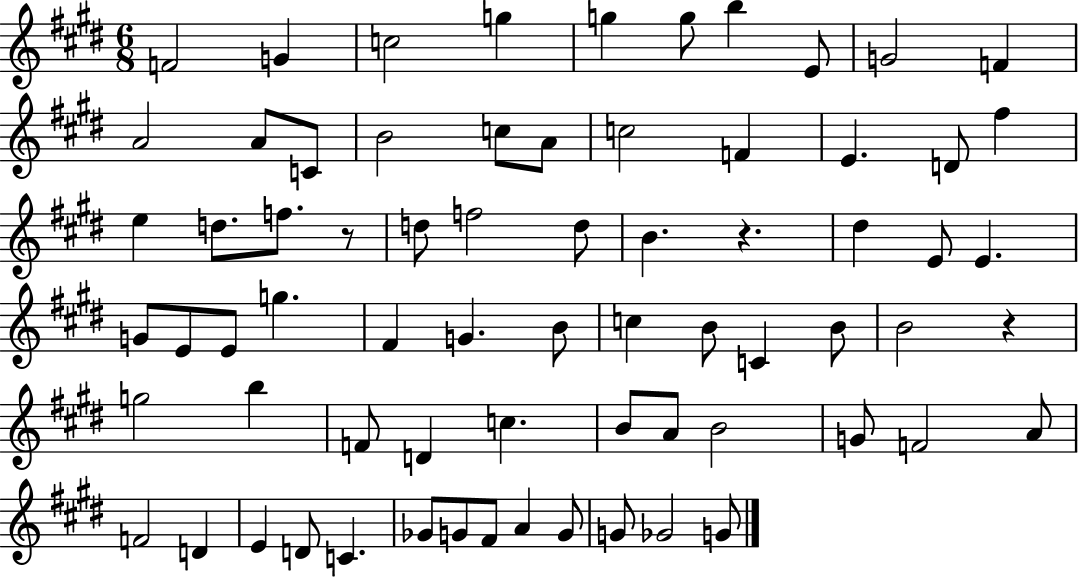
{
  \clef treble
  \numericTimeSignature
  \time 6/8
  \key e \major
  f'2 g'4 | c''2 g''4 | g''4 g''8 b''4 e'8 | g'2 f'4 | \break a'2 a'8 c'8 | b'2 c''8 a'8 | c''2 f'4 | e'4. d'8 fis''4 | \break e''4 d''8. f''8. r8 | d''8 f''2 d''8 | b'4. r4. | dis''4 e'8 e'4. | \break g'8 e'8 e'8 g''4. | fis'4 g'4. b'8 | c''4 b'8 c'4 b'8 | b'2 r4 | \break g''2 b''4 | f'8 d'4 c''4. | b'8 a'8 b'2 | g'8 f'2 a'8 | \break f'2 d'4 | e'4 d'8 c'4. | ges'8 g'8 fis'8 a'4 g'8 | g'8 ges'2 g'8 | \break \bar "|."
}